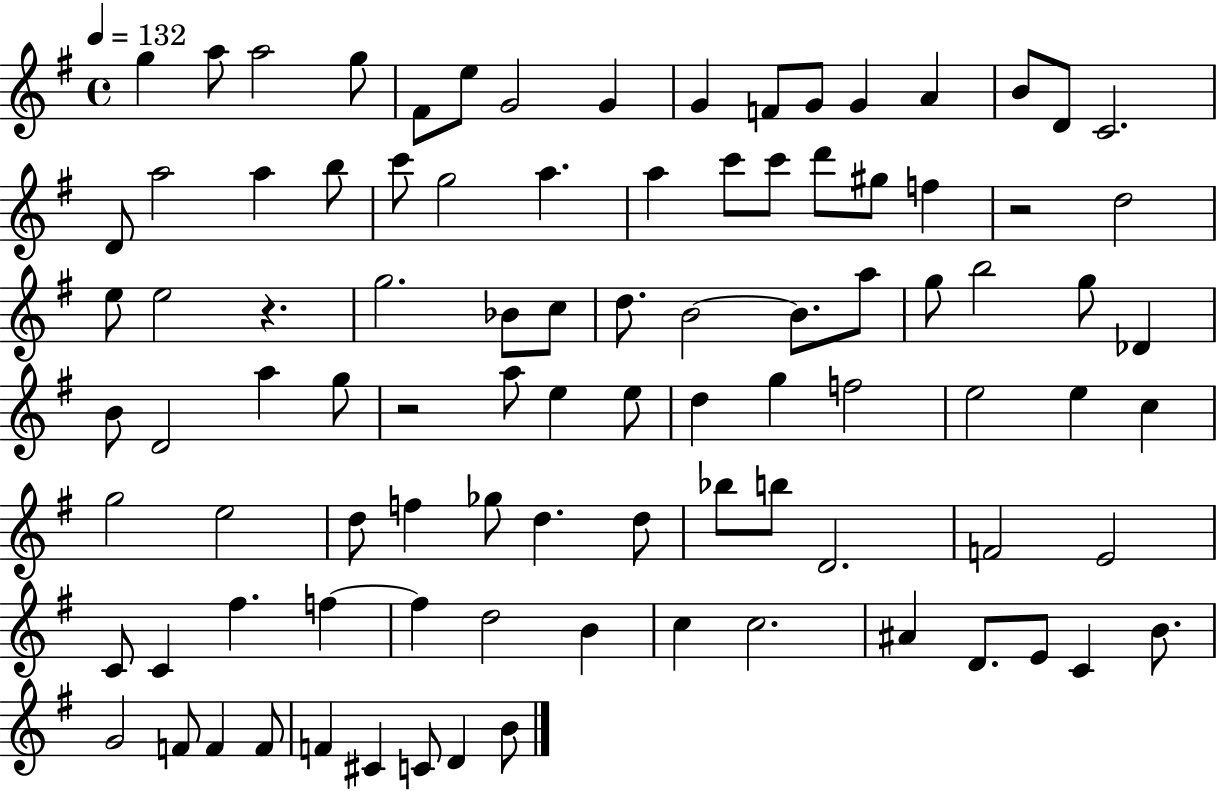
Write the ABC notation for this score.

X:1
T:
M:C
L:1/8
Q:1/4=132
K:G
g2 a a4 g | F e G4 G2 | G2 =F G G2 A2 | B D C6 |
D a4 a2 b | c' g4 a3 | a2 c' c' d' ^g =f2 | z4 d4 |
e e4 z3 | g6 _B c | d3/2 B4- B3/2 a | g b4 g _D2 |
B D4 a2 g | z4 a e2 e | d2 g2 =f4 | e4 e2 c2 |
g4 e4 | d =f2 _g d3 d | _b =b D6 | =F4 E4 |
C C2 f3 =f2- | =f2 d4 B2 | c2 c6 | ^A2 D3/2 E C2 B3/2 |
G4 =F =F2 =F | =F2 ^C2 =C D2 B |]